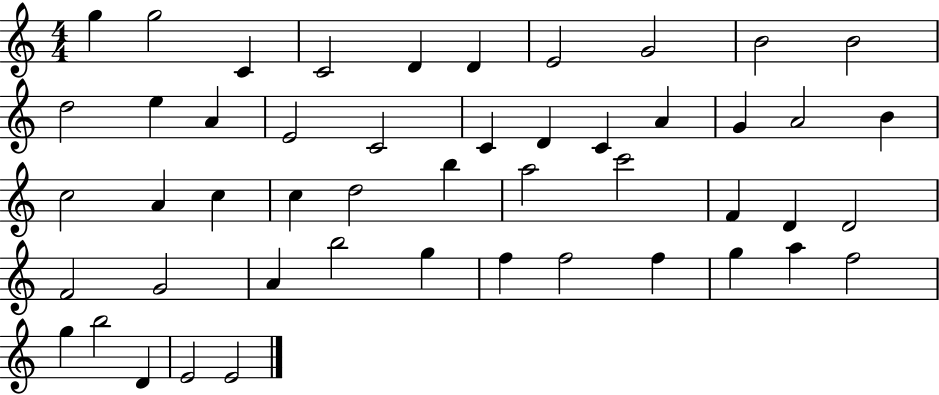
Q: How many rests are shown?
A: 0